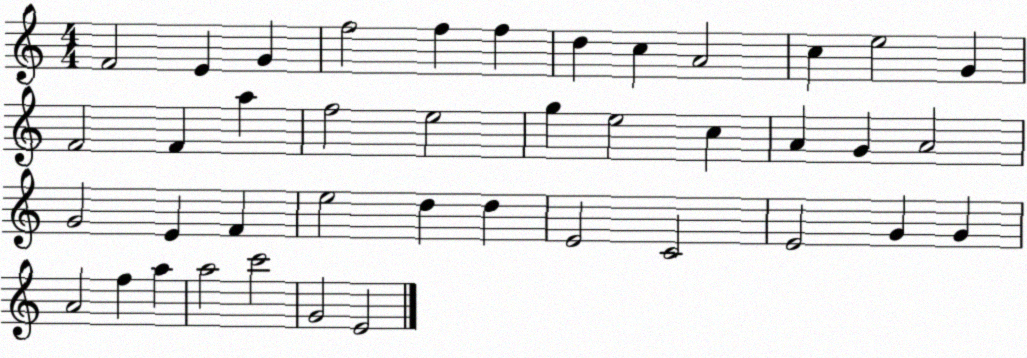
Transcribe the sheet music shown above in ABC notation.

X:1
T:
M:4/4
L:1/8
K:C
F4 E2 G2 | f4 f2 f2 | d2 c2 A4 | c2 e4 G2 |
F4 F2 a2 | f4 e4 | g2 e4 c2 | A2 G2 A4 |
G4 E2 F2 | e4 d2 d2 | E4 C4 | E4 G2 G2 |
A4 f2 a2 | a4 c'4 | G4 E4 |]